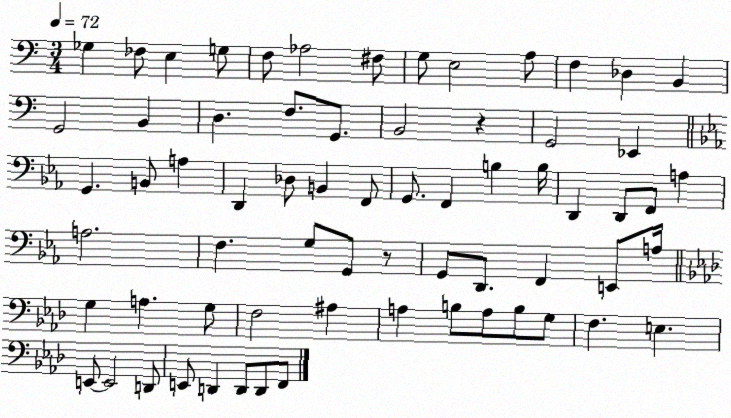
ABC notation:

X:1
T:
M:3/4
L:1/8
Q:1/4=72
K:C clef=bass
_G,2 _F, E,2 =G, | F, _A,4 ^F, | G, E,4 A, | F,2 _D,2 B,,2 |
G,,4 B,,2 | D,3 F,3/2 G,,3/2 | B,,4 z2 | G,,4 _E,,2 ||
K:Eb clef=bass
G,,3 =B,, =A,2 | D,,2 _D, =B,,2 F,, | G,,3/2 F,,2 =B,2 =B,/2 | D,,2 D,, F,, =A,2 |
=A,6 | F,3 G, G,, z | G,, D,,3/2 F,,2 =E,, =A,/2 ||
K:Ab clef=bass
G,2 =A,3 G, | F,4 ^A,2 | =A,2 =B, =A, =B, G, | F,3 =E,3 |
=E,,- =E,,4 =D,, | =E,, =D,,2 =D,, =D,, F,, |]